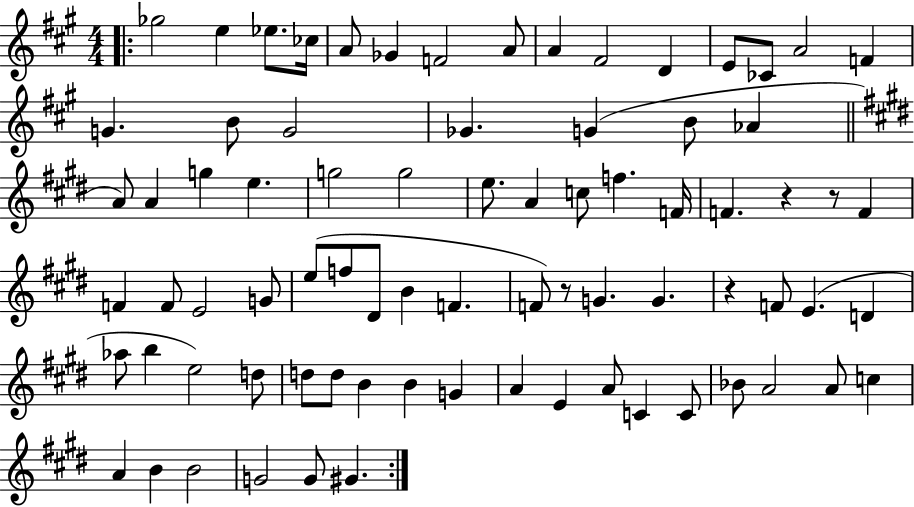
Gb5/h E5/q Eb5/e. Cb5/s A4/e Gb4/q F4/h A4/e A4/q F#4/h D4/q E4/e Cb4/e A4/h F4/q G4/q. B4/e G4/h Gb4/q. G4/q B4/e Ab4/q A4/e A4/q G5/q E5/q. G5/h G5/h E5/e. A4/q C5/e F5/q. F4/s F4/q. R/q R/e F4/q F4/q F4/e E4/h G4/e E5/e F5/e D#4/e B4/q F4/q. F4/e R/e G4/q. G4/q. R/q F4/e E4/q. D4/q Ab5/e B5/q E5/h D5/e D5/e D5/e B4/q B4/q G4/q A4/q E4/q A4/e C4/q C4/e Bb4/e A4/h A4/e C5/q A4/q B4/q B4/h G4/h G4/e G#4/q.